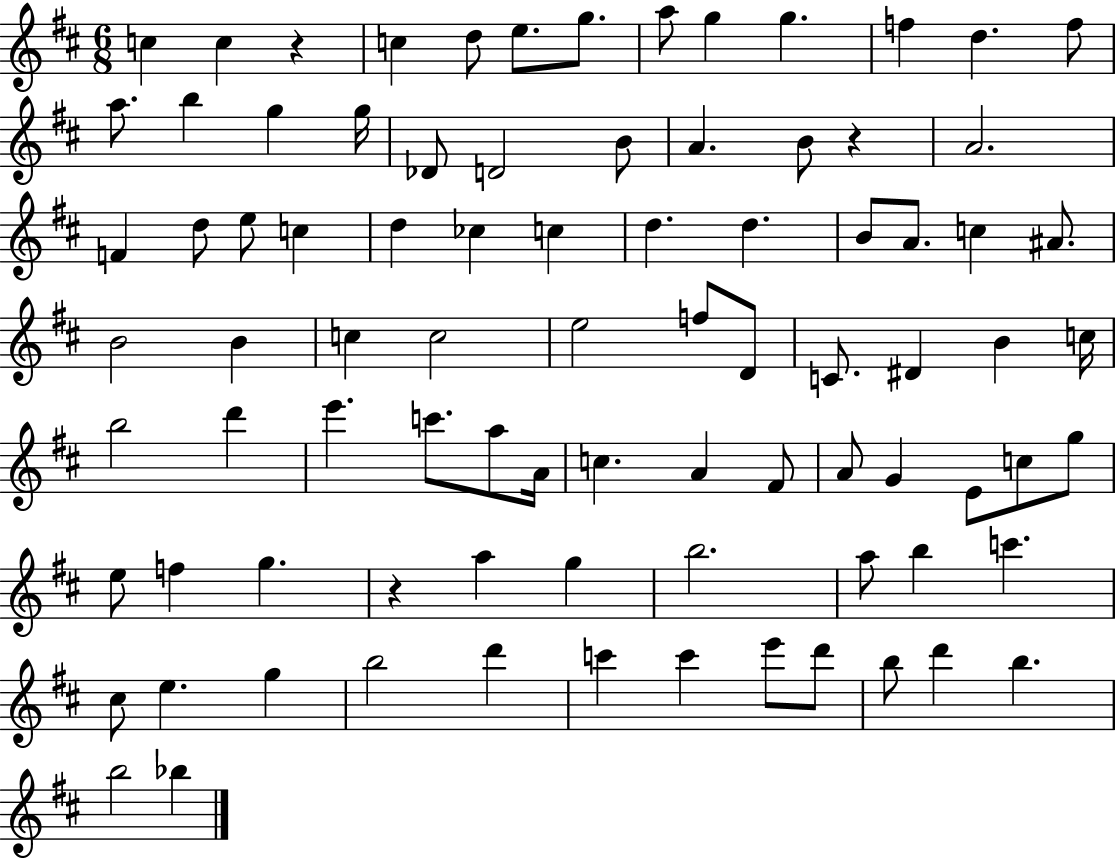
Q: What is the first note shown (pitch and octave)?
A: C5